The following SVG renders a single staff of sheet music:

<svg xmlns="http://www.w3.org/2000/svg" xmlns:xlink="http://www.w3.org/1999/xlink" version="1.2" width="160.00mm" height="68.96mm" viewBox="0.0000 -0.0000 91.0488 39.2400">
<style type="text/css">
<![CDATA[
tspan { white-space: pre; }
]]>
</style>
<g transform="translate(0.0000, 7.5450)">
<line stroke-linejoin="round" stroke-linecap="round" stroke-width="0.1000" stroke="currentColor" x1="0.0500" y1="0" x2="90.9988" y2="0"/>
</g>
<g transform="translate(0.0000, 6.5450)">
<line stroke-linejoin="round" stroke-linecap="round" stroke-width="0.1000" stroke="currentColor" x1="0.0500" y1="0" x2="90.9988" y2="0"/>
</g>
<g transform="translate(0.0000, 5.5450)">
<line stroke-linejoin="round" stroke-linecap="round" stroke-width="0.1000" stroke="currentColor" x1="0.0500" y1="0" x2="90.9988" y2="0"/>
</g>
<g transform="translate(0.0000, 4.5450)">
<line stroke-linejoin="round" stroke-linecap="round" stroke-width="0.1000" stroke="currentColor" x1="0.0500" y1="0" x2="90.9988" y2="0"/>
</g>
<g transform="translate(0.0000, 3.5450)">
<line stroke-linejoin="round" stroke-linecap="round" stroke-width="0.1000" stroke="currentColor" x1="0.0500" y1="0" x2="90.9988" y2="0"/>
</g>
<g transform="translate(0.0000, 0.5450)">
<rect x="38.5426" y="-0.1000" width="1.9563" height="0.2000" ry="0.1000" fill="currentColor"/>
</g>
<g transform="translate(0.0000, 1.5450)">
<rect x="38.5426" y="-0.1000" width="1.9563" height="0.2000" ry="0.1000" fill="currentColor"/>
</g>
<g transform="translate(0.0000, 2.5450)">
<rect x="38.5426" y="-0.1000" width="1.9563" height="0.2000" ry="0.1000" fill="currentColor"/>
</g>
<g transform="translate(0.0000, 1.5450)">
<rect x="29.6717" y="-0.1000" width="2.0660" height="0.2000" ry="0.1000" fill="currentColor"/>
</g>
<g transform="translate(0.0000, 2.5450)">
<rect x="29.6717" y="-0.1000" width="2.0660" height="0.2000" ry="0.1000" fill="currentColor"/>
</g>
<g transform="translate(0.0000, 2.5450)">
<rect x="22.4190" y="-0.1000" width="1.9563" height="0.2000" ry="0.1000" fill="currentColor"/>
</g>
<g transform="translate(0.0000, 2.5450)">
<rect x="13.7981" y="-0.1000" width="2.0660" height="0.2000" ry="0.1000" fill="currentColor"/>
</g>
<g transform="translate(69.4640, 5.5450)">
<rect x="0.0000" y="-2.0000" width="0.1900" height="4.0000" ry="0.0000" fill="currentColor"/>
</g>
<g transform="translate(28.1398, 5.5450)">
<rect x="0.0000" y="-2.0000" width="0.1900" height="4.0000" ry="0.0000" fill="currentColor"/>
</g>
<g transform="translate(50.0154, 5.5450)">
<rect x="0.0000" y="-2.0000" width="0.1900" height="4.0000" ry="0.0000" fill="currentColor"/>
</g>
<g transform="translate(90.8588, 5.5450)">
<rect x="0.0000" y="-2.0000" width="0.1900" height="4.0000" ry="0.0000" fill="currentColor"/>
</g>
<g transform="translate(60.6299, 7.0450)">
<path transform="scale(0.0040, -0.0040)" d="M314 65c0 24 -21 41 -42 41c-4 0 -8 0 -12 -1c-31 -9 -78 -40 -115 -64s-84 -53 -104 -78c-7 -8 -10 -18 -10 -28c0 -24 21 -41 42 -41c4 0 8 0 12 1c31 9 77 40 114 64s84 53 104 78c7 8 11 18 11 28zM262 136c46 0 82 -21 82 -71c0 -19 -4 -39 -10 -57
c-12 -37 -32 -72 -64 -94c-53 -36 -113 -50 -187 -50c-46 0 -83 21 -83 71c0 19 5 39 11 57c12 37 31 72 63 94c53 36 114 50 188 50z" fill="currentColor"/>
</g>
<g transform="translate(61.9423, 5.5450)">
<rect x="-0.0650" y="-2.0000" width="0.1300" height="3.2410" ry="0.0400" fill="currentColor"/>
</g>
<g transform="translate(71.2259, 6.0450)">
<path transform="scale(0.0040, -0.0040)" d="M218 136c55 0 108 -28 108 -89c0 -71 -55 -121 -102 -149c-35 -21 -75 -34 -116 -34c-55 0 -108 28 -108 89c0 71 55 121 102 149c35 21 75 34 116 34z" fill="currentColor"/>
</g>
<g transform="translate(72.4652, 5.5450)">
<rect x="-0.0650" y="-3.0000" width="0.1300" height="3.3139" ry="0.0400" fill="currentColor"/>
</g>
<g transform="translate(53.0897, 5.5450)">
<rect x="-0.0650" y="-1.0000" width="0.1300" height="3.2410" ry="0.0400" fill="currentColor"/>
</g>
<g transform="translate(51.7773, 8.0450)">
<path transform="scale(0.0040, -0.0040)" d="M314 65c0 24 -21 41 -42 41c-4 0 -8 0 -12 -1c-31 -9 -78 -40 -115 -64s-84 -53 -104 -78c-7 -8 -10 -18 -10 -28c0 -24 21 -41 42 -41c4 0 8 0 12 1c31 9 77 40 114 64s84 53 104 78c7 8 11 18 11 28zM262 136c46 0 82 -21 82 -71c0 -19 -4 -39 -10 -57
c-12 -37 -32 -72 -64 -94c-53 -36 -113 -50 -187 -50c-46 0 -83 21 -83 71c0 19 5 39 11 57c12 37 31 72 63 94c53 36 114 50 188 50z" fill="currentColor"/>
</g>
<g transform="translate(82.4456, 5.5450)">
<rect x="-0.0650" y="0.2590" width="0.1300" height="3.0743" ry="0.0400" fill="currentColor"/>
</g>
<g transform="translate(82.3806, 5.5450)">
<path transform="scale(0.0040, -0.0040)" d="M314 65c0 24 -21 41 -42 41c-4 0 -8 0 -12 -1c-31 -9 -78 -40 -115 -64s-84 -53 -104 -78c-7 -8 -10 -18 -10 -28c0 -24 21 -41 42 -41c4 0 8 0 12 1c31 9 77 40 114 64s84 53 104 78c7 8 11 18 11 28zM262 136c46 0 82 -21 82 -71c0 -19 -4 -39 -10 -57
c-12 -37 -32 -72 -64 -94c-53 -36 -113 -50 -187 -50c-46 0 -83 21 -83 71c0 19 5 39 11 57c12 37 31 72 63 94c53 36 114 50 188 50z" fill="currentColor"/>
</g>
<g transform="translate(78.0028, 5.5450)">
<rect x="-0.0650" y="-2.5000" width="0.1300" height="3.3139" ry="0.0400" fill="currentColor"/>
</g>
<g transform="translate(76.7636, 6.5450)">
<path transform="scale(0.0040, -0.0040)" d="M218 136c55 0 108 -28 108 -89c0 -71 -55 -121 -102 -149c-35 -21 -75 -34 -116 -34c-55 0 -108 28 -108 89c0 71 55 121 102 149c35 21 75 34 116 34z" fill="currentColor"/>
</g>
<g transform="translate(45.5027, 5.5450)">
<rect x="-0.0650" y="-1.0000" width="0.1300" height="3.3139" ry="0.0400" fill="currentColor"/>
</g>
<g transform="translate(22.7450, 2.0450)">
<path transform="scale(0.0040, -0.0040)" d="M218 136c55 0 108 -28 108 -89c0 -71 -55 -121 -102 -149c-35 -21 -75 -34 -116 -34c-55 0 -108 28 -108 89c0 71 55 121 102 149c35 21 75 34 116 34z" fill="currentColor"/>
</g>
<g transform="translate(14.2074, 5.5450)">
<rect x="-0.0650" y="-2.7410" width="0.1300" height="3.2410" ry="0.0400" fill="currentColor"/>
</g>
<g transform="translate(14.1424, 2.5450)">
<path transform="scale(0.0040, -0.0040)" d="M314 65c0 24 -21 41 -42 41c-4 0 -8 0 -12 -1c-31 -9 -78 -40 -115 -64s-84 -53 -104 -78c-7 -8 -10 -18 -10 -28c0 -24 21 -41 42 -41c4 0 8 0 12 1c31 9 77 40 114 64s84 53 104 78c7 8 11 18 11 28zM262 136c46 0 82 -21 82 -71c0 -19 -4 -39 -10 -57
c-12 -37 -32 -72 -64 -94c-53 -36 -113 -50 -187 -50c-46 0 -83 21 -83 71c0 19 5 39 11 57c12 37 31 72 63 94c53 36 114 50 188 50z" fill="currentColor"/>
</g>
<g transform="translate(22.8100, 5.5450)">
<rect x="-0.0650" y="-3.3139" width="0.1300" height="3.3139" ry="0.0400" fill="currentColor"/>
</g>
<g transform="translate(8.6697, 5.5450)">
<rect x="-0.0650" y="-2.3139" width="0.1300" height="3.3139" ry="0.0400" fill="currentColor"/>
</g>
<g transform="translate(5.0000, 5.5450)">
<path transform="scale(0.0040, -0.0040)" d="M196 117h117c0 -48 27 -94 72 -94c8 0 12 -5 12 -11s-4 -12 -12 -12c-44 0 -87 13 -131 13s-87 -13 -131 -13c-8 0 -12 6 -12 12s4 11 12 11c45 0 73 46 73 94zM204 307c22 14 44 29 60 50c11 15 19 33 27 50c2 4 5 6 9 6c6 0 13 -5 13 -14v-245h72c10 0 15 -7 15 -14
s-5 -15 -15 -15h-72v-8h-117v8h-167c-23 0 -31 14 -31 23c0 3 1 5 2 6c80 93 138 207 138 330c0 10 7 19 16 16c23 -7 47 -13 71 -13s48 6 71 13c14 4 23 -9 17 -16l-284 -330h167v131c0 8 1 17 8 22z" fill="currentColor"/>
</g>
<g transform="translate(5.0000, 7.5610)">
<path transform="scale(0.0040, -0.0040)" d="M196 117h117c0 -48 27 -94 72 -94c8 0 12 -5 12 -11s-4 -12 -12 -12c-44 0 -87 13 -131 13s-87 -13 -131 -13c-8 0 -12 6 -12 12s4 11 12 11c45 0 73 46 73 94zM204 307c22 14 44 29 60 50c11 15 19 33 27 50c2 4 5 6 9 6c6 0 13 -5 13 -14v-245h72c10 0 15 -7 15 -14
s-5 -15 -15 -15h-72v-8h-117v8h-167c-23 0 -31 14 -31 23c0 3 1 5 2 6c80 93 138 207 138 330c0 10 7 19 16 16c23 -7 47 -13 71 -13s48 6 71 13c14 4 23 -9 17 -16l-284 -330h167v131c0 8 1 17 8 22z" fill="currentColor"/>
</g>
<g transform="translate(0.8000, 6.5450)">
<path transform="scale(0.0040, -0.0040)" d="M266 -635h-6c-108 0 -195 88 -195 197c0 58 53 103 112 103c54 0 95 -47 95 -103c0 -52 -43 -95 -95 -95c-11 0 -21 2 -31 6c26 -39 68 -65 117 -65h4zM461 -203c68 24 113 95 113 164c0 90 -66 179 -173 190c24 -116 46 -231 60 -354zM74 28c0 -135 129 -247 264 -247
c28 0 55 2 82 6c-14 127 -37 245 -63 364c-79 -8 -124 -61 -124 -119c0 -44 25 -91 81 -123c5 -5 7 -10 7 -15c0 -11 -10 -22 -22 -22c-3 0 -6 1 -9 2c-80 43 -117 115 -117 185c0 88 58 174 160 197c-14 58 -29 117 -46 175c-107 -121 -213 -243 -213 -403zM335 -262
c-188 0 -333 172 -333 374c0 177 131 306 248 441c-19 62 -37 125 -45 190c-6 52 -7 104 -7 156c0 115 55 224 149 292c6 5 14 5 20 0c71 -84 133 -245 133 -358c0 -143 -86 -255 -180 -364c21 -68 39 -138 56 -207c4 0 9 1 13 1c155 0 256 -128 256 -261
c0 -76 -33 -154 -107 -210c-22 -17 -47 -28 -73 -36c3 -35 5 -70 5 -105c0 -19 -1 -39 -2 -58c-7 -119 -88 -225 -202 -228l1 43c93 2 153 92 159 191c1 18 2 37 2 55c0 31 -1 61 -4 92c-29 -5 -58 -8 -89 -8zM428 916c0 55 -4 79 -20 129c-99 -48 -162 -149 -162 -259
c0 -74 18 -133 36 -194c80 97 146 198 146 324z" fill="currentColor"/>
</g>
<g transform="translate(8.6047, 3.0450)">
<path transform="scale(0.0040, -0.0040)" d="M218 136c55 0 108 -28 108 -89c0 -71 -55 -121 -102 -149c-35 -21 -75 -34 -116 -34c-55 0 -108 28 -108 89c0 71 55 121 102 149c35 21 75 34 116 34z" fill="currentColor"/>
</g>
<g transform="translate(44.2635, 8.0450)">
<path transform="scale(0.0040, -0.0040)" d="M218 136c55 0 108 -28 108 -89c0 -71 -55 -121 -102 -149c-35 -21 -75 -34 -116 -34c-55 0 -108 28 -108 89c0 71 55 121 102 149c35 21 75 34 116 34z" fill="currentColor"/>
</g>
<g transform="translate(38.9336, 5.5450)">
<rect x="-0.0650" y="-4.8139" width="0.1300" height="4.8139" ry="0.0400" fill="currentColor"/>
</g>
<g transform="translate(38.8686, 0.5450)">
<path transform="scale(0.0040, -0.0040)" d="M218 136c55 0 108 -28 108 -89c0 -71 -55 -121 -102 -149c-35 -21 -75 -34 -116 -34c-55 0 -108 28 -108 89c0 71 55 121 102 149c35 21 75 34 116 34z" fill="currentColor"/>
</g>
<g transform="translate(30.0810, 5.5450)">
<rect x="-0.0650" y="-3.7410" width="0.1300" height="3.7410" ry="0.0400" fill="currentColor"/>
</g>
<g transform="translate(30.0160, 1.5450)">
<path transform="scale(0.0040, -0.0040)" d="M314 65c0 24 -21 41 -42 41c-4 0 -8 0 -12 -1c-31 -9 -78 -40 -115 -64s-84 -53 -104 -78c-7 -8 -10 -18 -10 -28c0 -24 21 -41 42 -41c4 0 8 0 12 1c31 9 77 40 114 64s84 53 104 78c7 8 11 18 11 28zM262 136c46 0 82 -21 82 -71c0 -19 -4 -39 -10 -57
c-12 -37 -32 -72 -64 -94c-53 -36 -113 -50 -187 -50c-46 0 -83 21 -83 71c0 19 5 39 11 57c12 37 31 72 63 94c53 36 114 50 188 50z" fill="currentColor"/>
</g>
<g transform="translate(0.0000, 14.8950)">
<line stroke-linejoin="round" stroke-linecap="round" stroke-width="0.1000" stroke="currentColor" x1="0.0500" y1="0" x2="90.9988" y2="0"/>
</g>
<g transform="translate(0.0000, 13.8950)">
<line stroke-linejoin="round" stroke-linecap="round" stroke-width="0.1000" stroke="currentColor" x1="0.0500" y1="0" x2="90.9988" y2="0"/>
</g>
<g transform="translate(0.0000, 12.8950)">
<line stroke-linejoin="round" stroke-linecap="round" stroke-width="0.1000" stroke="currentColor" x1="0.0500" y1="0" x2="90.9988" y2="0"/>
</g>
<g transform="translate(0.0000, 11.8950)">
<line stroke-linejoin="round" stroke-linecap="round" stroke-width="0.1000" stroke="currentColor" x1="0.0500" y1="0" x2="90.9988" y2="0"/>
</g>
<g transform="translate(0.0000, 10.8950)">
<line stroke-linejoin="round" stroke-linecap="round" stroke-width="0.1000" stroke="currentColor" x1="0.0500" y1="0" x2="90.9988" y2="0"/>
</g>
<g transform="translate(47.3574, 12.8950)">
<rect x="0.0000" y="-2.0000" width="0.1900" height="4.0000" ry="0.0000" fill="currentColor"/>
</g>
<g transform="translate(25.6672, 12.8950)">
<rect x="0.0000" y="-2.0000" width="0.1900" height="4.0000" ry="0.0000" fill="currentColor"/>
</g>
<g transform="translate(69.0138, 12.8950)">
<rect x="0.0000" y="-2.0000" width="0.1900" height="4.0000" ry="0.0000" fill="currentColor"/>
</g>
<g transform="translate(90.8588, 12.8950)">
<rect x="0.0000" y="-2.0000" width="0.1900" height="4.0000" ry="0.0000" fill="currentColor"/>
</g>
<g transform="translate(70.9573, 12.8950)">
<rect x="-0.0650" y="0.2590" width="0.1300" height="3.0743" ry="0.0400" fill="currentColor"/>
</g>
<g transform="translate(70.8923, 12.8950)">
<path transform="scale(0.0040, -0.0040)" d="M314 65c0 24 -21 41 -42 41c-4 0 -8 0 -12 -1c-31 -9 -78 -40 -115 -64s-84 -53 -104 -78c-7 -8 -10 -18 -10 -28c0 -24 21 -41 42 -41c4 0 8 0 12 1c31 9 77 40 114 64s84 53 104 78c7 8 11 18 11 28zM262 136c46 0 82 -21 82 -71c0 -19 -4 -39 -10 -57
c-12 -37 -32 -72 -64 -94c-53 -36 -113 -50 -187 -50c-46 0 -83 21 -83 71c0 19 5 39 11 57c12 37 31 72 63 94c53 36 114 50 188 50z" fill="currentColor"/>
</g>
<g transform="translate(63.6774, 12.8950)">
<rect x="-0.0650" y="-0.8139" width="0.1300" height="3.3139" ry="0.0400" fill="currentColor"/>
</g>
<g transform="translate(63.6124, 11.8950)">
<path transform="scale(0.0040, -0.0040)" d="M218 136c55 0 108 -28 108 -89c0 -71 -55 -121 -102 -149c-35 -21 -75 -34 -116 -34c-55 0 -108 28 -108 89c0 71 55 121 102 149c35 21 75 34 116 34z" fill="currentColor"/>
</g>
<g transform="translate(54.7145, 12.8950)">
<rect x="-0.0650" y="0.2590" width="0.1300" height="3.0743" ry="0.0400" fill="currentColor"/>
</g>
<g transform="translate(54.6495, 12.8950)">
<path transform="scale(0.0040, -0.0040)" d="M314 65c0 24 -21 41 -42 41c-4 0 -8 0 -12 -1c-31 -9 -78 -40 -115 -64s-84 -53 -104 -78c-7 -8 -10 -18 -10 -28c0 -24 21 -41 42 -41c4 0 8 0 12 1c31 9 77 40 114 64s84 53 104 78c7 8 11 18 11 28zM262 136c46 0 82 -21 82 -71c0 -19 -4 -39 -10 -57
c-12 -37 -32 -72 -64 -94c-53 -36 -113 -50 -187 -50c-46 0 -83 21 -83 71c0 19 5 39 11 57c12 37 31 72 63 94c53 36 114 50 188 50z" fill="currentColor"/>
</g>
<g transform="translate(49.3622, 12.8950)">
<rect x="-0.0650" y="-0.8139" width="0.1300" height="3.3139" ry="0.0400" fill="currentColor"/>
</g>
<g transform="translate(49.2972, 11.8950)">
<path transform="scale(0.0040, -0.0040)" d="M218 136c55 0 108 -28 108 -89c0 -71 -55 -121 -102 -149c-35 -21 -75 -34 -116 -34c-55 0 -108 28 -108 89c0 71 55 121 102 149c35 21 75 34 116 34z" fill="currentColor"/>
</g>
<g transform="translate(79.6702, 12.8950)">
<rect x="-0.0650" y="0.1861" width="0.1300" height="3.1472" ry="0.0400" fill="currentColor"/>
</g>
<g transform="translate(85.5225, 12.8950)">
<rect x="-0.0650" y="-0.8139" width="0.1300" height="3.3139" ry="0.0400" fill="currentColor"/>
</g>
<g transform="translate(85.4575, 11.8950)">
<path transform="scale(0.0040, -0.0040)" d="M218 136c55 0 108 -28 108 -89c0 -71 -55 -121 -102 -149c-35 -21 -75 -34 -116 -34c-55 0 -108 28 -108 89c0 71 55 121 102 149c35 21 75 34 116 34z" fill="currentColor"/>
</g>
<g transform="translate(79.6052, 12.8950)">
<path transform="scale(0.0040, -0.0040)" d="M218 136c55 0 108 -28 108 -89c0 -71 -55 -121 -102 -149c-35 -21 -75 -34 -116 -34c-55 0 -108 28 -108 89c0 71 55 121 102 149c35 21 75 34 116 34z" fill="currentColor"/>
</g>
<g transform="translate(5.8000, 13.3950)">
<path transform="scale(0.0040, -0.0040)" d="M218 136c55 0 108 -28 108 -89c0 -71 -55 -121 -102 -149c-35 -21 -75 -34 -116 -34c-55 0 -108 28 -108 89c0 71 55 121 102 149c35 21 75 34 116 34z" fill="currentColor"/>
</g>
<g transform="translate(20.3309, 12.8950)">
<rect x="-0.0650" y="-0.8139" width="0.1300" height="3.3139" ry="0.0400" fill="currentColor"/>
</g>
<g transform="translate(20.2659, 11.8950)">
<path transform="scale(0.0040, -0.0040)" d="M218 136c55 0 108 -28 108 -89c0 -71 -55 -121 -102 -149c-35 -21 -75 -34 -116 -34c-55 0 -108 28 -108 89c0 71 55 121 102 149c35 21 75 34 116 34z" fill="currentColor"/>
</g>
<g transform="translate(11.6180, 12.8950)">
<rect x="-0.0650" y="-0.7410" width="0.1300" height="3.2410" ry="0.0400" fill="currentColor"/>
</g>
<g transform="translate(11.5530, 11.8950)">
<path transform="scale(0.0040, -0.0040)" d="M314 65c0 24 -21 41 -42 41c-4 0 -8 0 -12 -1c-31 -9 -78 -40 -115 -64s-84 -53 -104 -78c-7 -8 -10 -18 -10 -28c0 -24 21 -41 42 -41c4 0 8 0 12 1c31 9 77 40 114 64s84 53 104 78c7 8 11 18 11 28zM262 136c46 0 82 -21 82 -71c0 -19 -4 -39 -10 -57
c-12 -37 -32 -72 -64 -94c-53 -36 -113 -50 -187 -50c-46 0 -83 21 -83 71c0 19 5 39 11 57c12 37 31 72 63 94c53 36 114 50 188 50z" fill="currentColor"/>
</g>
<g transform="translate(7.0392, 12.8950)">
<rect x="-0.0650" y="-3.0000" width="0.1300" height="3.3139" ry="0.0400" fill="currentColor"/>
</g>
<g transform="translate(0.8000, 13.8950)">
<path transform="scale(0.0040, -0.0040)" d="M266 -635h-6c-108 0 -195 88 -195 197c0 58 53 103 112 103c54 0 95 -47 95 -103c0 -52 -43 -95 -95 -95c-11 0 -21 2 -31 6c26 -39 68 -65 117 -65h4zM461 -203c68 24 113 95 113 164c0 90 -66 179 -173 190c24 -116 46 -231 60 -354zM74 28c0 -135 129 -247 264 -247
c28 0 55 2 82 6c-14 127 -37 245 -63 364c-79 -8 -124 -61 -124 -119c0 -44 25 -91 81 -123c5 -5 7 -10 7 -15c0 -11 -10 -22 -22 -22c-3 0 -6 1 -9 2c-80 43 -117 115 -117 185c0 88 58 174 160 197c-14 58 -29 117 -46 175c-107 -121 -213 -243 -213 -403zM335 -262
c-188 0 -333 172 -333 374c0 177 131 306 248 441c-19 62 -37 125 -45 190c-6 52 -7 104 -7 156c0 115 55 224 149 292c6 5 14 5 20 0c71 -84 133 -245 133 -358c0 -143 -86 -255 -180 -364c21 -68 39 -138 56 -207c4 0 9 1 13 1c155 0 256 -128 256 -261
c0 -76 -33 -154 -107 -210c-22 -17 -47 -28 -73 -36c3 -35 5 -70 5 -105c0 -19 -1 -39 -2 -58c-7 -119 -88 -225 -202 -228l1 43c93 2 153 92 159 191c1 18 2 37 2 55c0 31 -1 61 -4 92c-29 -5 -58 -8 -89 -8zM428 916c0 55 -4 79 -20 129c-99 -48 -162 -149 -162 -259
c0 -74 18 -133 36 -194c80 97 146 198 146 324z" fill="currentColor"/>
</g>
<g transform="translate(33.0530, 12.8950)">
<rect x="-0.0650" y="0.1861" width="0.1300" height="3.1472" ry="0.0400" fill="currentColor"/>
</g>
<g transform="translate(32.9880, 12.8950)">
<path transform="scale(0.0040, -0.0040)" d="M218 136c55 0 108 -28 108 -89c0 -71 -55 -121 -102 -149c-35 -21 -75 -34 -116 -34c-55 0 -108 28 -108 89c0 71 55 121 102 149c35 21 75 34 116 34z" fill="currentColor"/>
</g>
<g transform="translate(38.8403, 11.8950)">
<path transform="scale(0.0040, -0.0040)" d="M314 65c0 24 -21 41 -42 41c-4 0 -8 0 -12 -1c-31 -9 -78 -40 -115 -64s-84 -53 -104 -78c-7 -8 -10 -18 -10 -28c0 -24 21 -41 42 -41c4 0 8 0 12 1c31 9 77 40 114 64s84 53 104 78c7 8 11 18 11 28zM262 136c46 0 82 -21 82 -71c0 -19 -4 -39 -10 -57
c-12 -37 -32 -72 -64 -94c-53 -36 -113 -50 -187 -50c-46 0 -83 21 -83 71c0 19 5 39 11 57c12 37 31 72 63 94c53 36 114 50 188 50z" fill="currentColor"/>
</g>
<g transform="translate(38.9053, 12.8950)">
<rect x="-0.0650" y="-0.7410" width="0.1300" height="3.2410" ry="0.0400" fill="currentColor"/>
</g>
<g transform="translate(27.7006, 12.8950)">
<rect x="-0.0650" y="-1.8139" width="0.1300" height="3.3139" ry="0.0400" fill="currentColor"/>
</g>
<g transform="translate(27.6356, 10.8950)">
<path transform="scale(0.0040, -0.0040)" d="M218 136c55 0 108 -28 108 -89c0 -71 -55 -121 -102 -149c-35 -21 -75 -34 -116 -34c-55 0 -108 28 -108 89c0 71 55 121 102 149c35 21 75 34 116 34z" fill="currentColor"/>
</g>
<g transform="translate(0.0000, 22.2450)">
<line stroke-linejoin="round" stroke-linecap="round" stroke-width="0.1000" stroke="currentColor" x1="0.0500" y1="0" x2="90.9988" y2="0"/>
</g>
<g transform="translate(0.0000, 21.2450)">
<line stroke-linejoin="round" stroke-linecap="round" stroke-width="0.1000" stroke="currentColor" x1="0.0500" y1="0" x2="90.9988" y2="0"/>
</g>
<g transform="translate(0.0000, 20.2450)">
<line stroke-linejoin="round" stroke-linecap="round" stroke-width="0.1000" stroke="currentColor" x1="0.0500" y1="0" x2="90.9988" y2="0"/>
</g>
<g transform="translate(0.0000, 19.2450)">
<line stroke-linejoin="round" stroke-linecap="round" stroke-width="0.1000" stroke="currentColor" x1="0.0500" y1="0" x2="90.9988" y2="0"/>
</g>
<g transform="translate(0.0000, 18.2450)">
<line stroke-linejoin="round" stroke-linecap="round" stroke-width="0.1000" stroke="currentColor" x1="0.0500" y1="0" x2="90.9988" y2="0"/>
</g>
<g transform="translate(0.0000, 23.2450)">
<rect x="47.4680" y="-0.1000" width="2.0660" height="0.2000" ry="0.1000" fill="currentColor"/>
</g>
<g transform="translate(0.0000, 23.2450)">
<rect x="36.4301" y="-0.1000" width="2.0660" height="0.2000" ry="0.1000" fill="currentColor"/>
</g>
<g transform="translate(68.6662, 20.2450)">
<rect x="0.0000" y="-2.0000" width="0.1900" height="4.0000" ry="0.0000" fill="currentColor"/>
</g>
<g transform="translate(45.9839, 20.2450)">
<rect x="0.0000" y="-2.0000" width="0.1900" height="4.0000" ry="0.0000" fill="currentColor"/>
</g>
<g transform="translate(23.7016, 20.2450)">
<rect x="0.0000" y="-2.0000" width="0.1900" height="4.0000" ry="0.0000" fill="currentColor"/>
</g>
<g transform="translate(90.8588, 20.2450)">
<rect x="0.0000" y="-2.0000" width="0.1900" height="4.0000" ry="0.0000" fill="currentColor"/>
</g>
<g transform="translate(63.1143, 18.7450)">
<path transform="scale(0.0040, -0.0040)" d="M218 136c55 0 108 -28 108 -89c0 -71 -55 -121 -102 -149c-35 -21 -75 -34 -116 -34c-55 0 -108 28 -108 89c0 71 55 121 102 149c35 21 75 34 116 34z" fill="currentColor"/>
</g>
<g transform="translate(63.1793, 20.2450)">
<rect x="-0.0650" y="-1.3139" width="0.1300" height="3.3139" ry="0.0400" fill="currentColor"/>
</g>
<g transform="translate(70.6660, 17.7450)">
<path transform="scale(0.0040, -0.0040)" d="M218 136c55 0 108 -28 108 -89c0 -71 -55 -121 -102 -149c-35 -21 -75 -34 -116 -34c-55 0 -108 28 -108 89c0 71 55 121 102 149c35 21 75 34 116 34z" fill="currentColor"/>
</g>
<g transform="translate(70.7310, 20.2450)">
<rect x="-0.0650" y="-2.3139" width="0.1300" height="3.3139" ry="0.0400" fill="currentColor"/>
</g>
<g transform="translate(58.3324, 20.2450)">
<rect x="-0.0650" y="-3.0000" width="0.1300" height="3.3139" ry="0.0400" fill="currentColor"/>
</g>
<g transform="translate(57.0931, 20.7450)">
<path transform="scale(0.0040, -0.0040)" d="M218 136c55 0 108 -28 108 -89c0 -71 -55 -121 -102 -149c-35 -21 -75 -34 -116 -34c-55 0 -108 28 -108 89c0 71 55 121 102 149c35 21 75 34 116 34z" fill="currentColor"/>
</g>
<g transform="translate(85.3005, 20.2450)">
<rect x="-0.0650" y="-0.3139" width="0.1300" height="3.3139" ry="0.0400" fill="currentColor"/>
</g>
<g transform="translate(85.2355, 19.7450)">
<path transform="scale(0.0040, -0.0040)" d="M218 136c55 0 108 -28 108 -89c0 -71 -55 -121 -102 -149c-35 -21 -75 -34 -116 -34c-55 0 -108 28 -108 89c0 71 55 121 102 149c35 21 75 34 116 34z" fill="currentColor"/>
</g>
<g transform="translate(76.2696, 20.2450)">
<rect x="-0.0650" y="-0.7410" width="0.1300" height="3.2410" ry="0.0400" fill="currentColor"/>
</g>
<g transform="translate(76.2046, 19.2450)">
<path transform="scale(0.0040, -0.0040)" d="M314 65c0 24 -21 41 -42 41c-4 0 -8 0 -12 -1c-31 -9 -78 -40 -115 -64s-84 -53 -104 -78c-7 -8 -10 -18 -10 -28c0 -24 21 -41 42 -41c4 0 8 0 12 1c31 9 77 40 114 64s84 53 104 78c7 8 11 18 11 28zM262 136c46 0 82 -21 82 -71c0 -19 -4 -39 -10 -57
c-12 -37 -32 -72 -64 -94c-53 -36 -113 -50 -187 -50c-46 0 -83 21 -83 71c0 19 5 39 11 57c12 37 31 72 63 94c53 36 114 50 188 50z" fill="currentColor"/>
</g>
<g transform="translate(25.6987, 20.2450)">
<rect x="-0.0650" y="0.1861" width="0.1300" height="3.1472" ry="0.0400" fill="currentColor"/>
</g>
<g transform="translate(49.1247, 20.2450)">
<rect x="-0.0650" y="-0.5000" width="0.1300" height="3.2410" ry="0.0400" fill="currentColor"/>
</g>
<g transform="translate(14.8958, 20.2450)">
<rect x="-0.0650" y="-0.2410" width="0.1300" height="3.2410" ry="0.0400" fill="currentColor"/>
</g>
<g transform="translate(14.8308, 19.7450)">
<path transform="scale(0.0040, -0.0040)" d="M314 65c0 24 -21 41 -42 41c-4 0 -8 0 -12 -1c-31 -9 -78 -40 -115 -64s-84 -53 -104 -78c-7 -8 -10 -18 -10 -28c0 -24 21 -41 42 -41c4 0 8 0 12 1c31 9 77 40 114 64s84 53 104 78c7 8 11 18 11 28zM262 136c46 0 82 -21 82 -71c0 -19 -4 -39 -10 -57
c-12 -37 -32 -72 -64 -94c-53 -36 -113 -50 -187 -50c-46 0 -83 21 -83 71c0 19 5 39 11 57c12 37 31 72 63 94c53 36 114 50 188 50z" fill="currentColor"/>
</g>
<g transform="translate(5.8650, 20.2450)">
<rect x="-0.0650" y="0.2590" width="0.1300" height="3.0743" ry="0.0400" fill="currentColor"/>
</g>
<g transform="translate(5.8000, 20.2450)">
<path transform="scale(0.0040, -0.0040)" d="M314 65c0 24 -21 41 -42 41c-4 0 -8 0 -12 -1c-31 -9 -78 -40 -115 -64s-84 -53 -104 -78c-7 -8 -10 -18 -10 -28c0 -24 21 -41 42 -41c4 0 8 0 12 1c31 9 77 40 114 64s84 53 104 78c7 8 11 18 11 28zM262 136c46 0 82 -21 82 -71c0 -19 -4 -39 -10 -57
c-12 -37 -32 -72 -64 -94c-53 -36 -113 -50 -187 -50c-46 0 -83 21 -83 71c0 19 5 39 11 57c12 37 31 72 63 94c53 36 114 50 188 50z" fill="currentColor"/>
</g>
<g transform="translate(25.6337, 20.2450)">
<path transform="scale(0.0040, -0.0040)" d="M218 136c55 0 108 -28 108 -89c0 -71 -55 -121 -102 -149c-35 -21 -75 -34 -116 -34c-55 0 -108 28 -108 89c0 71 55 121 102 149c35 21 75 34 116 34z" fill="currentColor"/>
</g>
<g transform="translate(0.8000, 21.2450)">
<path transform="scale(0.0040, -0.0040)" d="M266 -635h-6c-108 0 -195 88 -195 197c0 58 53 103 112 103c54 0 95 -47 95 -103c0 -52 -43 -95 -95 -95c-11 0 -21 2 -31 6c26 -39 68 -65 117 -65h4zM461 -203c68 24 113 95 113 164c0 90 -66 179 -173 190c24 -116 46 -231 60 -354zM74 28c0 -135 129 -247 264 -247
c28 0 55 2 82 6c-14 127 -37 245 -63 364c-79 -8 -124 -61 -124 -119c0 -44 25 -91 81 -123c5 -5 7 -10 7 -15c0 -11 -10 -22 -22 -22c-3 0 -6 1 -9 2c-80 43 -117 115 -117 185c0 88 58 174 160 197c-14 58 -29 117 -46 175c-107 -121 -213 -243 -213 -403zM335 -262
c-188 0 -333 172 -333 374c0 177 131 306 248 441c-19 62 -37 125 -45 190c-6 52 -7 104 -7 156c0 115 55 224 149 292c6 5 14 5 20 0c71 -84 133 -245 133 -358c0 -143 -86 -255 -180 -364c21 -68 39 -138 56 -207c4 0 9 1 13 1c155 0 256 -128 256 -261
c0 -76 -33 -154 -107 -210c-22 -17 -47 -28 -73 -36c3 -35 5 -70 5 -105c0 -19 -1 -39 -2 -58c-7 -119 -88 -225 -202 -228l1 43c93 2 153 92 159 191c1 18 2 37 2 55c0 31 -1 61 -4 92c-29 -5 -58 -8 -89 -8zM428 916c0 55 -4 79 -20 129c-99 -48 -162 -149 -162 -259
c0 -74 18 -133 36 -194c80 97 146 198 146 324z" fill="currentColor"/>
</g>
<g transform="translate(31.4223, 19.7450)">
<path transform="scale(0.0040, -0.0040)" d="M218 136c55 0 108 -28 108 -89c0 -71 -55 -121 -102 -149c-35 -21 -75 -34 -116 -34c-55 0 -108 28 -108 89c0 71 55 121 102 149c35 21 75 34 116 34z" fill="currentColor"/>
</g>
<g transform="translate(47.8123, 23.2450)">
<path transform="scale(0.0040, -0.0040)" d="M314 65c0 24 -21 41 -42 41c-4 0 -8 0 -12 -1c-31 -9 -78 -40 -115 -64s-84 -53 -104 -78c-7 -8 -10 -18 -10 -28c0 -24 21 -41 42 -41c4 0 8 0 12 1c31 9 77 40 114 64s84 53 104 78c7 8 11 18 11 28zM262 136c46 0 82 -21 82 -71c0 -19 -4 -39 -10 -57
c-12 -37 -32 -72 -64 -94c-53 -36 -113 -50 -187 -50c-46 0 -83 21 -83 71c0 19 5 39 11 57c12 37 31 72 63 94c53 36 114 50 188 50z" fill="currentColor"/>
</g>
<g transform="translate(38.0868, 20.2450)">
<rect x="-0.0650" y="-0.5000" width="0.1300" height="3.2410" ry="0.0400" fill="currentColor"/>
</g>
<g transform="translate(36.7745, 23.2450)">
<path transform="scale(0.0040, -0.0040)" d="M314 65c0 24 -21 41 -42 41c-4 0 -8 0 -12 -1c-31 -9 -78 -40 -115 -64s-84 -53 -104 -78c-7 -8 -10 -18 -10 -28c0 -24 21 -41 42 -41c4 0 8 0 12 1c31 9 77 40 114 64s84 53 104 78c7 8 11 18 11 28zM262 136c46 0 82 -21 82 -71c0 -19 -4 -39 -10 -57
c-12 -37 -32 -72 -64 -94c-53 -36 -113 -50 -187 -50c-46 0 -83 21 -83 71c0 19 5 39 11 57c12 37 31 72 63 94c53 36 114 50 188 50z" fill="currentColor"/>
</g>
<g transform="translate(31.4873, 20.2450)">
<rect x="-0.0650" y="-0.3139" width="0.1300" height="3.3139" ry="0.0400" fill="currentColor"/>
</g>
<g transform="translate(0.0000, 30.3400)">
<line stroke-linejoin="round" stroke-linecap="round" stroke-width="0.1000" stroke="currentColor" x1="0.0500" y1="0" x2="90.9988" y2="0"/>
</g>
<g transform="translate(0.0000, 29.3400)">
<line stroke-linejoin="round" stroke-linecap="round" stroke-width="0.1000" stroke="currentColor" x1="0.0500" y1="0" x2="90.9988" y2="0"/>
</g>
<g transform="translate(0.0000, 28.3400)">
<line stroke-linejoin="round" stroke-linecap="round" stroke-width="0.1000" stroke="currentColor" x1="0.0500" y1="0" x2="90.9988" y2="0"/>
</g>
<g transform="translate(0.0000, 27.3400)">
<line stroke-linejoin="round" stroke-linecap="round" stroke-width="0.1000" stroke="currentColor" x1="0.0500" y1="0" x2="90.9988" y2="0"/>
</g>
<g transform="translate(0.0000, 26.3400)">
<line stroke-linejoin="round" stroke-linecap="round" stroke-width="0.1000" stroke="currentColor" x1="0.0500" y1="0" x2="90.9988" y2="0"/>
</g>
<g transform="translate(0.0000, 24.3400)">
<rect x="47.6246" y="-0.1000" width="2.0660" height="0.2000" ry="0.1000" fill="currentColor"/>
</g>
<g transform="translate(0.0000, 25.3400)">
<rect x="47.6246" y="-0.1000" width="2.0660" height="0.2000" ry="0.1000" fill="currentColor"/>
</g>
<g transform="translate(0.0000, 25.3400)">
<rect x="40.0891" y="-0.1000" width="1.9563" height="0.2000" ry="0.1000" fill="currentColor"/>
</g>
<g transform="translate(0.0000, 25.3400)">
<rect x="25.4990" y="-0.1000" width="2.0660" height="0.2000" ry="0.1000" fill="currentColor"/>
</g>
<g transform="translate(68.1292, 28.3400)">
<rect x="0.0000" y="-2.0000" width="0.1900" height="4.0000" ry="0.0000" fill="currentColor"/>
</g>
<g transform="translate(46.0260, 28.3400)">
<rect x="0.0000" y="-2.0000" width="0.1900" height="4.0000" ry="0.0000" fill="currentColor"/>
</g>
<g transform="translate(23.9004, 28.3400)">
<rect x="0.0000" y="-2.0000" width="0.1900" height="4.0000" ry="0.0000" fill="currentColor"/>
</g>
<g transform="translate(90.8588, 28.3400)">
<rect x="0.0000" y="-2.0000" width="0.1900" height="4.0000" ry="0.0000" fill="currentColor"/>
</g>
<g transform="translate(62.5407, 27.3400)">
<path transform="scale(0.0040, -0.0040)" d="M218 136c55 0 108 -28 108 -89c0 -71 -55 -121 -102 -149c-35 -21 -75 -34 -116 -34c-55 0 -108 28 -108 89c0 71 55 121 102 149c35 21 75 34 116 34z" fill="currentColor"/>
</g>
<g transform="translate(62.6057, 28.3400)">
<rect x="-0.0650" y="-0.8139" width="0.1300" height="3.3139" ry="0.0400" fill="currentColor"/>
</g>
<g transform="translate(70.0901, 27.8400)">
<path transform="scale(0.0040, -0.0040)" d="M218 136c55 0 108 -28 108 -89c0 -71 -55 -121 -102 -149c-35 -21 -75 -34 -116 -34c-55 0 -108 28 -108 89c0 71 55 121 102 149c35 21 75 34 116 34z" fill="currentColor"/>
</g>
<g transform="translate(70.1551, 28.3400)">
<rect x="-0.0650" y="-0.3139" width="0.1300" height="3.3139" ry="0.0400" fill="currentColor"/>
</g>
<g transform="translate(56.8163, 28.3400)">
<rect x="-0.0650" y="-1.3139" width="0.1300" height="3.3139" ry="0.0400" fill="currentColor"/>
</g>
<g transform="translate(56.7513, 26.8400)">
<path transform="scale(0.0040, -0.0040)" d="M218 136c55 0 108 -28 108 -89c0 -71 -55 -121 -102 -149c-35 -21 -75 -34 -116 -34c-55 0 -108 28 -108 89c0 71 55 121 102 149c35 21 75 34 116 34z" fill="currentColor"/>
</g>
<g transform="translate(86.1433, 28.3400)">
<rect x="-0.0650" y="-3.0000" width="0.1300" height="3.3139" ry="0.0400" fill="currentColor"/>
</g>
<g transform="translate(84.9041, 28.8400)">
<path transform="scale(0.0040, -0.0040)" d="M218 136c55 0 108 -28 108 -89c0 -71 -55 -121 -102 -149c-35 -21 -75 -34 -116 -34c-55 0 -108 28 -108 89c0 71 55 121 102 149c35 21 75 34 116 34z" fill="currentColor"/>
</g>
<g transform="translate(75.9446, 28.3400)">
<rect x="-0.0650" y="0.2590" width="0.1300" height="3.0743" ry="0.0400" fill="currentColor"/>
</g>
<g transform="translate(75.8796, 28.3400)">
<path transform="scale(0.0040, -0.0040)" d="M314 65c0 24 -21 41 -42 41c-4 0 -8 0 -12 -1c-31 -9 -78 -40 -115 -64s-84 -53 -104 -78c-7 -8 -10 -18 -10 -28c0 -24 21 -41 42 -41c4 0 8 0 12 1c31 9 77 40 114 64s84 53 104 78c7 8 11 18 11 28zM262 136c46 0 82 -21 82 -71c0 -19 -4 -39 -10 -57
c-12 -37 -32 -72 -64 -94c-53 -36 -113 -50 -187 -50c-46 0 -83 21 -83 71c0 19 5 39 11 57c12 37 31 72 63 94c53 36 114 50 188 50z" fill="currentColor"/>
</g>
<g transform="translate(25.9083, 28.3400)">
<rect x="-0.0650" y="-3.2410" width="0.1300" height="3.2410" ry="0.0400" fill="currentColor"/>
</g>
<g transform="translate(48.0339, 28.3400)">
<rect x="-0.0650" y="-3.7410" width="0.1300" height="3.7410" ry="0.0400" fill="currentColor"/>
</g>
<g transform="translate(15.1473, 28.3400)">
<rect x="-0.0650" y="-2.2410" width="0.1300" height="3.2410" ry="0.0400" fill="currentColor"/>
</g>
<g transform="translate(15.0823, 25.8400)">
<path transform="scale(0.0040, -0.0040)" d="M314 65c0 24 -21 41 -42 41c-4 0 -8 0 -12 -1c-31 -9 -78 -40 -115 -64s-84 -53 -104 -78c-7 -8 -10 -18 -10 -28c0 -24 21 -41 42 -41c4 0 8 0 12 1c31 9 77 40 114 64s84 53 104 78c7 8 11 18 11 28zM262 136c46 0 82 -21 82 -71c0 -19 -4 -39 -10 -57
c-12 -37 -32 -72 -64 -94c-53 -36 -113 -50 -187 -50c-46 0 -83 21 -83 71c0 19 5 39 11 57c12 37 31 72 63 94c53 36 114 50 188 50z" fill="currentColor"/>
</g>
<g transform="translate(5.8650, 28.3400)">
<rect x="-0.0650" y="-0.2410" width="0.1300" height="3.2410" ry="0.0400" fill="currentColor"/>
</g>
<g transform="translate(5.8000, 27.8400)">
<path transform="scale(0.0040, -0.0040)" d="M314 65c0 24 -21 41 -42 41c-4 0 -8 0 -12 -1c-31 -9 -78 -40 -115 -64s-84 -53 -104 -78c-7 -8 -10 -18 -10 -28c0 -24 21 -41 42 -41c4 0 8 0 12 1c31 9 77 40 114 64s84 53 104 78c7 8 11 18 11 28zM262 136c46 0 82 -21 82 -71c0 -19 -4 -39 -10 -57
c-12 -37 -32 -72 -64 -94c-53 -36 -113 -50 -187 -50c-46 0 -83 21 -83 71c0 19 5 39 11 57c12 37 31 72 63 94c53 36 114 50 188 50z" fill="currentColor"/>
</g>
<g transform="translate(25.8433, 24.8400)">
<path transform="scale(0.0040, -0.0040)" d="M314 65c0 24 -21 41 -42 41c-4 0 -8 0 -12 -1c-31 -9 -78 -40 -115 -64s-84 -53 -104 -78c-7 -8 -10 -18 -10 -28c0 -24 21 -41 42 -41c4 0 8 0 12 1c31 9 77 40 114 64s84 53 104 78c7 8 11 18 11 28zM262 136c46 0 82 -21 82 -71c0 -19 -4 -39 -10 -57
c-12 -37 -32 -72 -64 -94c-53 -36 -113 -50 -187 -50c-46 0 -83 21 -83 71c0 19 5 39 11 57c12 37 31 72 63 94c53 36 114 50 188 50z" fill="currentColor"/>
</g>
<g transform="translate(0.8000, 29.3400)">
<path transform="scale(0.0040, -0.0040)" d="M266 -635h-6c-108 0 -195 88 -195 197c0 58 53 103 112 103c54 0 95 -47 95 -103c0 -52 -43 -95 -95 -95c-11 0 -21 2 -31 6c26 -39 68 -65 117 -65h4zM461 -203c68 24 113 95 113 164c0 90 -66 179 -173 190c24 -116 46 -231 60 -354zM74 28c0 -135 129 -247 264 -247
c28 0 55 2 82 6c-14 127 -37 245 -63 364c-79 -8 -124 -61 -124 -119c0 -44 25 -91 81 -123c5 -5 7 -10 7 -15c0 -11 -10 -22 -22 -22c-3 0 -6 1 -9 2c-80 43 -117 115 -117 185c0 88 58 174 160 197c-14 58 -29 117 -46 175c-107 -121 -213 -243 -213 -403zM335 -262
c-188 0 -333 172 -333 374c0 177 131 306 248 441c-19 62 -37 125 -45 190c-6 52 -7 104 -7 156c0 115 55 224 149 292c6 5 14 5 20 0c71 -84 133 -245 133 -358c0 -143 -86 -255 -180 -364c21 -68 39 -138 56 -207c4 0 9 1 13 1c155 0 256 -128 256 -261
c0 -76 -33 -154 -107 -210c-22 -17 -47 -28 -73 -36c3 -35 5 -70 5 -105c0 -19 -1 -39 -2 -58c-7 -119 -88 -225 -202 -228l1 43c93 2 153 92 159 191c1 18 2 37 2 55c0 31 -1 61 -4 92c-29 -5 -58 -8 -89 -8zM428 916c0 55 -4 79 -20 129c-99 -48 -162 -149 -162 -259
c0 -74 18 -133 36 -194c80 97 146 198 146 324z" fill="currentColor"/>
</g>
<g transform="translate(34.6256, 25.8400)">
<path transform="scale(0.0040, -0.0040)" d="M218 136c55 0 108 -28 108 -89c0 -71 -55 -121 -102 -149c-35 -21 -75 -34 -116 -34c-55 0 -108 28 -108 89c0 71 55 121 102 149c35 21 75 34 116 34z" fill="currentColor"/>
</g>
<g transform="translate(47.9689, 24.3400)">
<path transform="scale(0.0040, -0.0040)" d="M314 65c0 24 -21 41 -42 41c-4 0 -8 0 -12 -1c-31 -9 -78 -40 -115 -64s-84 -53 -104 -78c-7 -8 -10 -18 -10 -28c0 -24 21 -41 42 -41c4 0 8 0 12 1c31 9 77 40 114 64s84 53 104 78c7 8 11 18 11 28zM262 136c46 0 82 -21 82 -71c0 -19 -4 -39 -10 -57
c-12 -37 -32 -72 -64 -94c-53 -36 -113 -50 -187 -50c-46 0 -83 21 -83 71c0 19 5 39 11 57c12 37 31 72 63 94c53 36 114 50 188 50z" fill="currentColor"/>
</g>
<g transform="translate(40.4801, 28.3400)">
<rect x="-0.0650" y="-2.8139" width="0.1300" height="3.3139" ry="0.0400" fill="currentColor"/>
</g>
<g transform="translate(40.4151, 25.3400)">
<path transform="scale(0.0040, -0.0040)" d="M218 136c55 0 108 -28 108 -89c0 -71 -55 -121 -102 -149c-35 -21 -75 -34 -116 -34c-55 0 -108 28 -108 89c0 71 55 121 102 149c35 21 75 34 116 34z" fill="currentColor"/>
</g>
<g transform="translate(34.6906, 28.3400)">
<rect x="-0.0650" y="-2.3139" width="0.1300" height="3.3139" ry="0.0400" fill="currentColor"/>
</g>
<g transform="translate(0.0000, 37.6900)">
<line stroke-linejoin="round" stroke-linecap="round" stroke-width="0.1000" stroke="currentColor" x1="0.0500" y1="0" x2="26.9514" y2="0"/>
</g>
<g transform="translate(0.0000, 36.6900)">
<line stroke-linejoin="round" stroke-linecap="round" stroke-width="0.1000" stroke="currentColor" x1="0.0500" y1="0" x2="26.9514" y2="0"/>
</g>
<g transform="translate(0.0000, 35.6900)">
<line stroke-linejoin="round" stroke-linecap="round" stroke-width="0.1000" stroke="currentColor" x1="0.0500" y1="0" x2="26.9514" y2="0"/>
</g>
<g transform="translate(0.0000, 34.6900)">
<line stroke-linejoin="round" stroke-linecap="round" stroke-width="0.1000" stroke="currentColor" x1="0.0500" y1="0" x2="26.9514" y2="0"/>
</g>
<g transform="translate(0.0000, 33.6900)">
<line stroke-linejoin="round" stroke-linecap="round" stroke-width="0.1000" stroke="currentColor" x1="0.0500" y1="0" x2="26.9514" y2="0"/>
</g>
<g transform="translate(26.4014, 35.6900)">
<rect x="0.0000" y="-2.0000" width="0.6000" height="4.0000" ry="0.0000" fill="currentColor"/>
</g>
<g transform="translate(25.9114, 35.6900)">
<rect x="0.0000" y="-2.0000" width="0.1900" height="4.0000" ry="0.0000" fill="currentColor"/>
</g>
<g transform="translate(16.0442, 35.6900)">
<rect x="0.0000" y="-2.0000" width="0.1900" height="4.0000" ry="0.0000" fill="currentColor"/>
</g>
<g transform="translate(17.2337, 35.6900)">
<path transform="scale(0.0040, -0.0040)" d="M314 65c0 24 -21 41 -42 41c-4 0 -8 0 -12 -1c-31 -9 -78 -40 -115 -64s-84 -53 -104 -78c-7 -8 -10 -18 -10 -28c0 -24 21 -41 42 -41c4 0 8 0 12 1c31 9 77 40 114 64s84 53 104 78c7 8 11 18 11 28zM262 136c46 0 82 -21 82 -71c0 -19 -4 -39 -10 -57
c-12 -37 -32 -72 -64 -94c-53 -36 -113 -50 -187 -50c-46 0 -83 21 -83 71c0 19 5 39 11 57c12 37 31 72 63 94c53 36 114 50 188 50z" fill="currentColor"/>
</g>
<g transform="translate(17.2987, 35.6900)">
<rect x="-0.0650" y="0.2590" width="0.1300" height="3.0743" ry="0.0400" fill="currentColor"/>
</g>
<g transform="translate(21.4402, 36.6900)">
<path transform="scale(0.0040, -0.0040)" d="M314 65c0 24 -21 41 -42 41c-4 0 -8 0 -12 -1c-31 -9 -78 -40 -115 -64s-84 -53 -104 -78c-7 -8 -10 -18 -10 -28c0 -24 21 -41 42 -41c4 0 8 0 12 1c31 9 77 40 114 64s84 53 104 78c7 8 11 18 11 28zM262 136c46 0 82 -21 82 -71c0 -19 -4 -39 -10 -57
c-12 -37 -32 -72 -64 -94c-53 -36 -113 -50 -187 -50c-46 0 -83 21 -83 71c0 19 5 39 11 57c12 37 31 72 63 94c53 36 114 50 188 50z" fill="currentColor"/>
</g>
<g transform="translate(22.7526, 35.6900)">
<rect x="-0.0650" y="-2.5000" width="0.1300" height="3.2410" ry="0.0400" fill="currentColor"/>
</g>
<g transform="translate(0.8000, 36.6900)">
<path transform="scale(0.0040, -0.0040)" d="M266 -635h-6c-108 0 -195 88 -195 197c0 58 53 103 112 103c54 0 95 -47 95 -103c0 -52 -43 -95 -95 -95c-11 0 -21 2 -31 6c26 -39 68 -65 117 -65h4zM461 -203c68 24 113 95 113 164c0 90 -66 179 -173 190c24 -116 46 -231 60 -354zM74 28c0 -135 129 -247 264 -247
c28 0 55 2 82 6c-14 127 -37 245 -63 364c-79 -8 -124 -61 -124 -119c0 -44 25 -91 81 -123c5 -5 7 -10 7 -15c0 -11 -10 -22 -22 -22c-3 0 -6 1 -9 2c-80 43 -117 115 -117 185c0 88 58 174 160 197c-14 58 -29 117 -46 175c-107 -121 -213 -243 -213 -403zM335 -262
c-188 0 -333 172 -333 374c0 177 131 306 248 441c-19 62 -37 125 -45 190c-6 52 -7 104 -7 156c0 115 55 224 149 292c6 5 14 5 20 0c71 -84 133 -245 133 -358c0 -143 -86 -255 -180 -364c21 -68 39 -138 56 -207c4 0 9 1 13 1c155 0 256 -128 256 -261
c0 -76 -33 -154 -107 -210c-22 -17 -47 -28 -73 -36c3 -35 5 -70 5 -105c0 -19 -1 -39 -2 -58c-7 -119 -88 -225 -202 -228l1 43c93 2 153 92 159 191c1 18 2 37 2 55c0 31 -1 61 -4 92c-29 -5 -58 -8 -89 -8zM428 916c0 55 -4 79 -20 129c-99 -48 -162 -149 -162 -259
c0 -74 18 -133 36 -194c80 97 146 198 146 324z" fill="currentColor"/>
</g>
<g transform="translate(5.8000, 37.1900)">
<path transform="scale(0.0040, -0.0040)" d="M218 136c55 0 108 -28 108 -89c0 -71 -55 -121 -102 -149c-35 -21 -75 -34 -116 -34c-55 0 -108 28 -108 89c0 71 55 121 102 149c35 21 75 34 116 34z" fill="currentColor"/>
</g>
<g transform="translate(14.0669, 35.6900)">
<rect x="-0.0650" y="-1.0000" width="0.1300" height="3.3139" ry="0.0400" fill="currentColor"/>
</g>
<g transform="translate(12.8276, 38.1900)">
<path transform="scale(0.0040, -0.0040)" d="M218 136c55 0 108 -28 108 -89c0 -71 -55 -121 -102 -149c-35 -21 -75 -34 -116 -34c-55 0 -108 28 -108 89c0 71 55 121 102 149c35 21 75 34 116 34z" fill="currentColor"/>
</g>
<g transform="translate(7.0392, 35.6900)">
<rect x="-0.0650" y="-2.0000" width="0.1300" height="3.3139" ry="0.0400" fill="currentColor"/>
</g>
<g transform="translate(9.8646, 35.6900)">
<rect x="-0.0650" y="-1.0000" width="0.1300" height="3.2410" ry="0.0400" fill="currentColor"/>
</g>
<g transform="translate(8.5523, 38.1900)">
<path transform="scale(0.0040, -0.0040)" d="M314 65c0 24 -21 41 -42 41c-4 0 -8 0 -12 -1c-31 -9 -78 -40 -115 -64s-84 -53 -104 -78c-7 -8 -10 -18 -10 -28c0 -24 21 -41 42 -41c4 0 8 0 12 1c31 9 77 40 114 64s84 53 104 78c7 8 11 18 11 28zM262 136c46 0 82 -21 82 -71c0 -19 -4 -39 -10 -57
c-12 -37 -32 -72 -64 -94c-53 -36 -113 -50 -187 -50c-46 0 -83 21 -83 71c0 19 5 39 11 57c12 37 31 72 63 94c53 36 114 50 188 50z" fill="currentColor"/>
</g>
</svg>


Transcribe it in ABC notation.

X:1
T:
M:4/4
L:1/8
K:C
g2 a4 b2 | c'4 e'2 D2 | D4 F4 | A2 G2 B4 |
A2 d4 d2 | f2 B2 d4 | d2 B4 d2 | B4 B2 d2 |
B4 c4 | B2 c2 C4 | C4 A2 e2 | g2 d4 c2 |
c4 g4 | b4 g2 a2 | c'4 e2 d2 | c2 B4 A2 |
F2 D4 D2 | B4 G4 |]